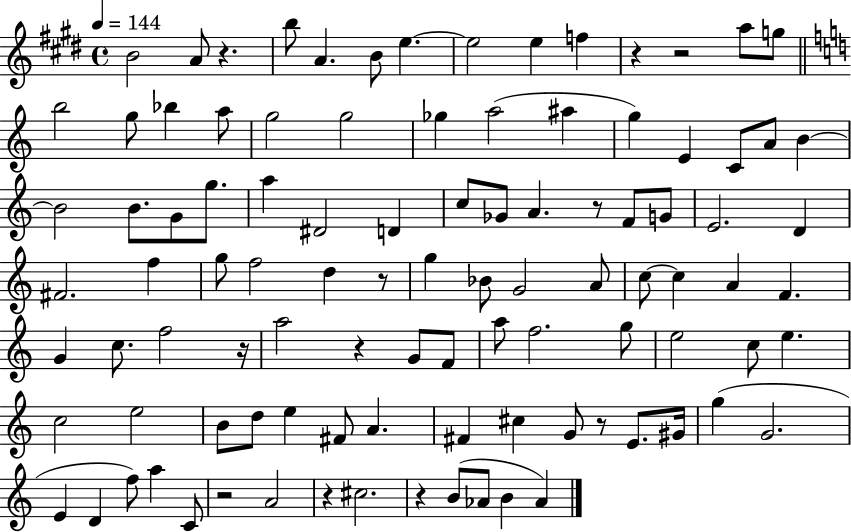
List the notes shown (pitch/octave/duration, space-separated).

B4/h A4/e R/q. B5/e A4/q. B4/e E5/q. E5/h E5/q F5/q R/q R/h A5/e G5/e B5/h G5/e Bb5/q A5/e G5/h G5/h Gb5/q A5/h A#5/q G5/q E4/q C4/e A4/e B4/q B4/h B4/e. G4/e G5/e. A5/q D#4/h D4/q C5/e Gb4/e A4/q. R/e F4/e G4/e E4/h. D4/q F#4/h. F5/q G5/e F5/h D5/q R/e G5/q Bb4/e G4/h A4/e C5/e C5/q A4/q F4/q. G4/q C5/e. F5/h R/s A5/h R/q G4/e F4/e A5/e F5/h. G5/e E5/h C5/e E5/q. C5/h E5/h B4/e D5/e E5/q F#4/e A4/q. F#4/q C#5/q G4/e R/e E4/e. G#4/s G5/q G4/h. E4/q D4/q F5/e A5/q C4/e R/h A4/h R/q C#5/h. R/q B4/e Ab4/e B4/q Ab4/q